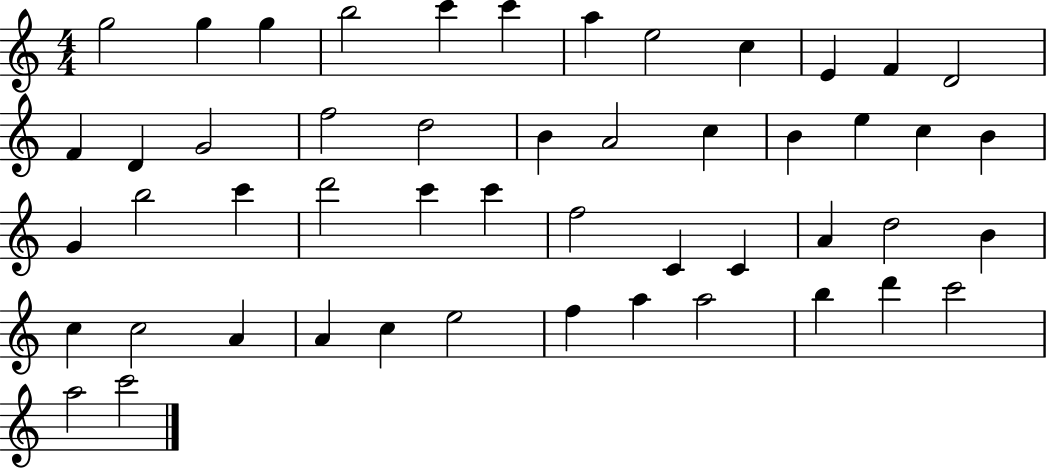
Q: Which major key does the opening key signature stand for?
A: C major